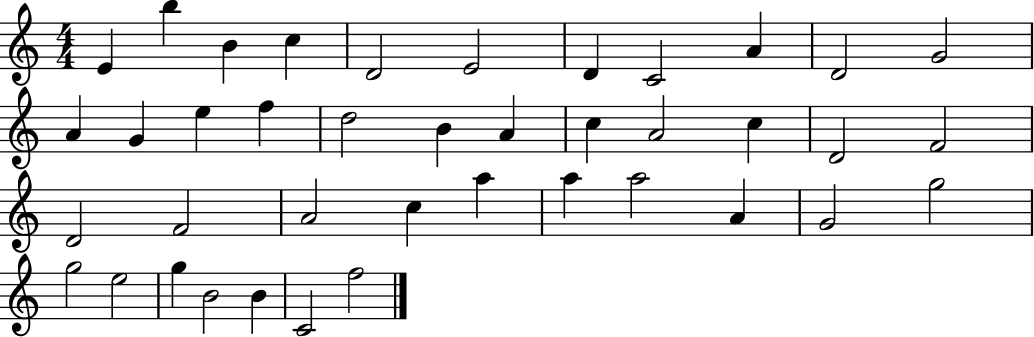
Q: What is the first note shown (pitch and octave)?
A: E4